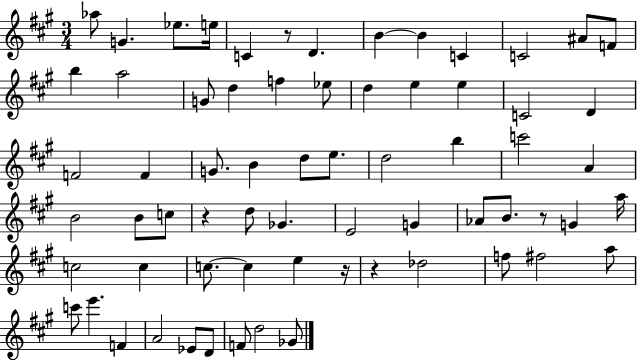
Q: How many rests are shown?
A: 5